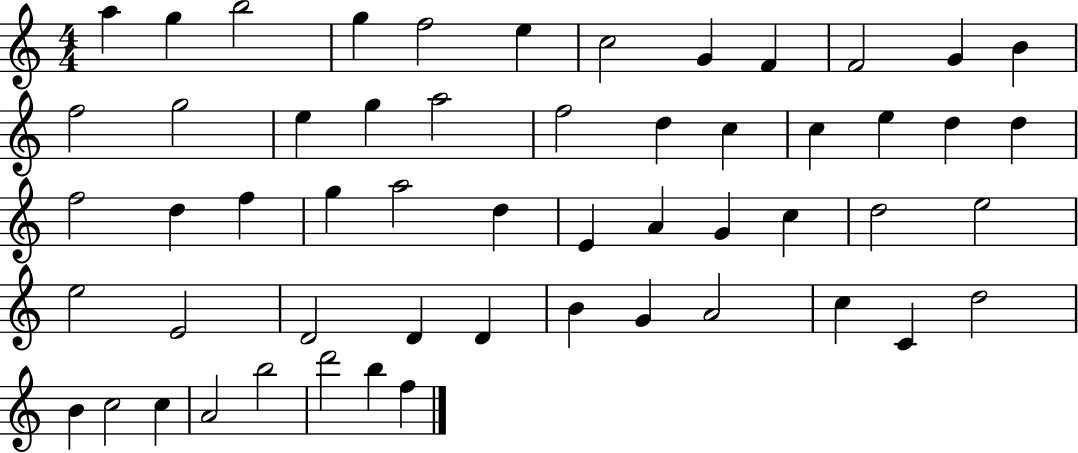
A5/q G5/q B5/h G5/q F5/h E5/q C5/h G4/q F4/q F4/h G4/q B4/q F5/h G5/h E5/q G5/q A5/h F5/h D5/q C5/q C5/q E5/q D5/q D5/q F5/h D5/q F5/q G5/q A5/h D5/q E4/q A4/q G4/q C5/q D5/h E5/h E5/h E4/h D4/h D4/q D4/q B4/q G4/q A4/h C5/q C4/q D5/h B4/q C5/h C5/q A4/h B5/h D6/h B5/q F5/q